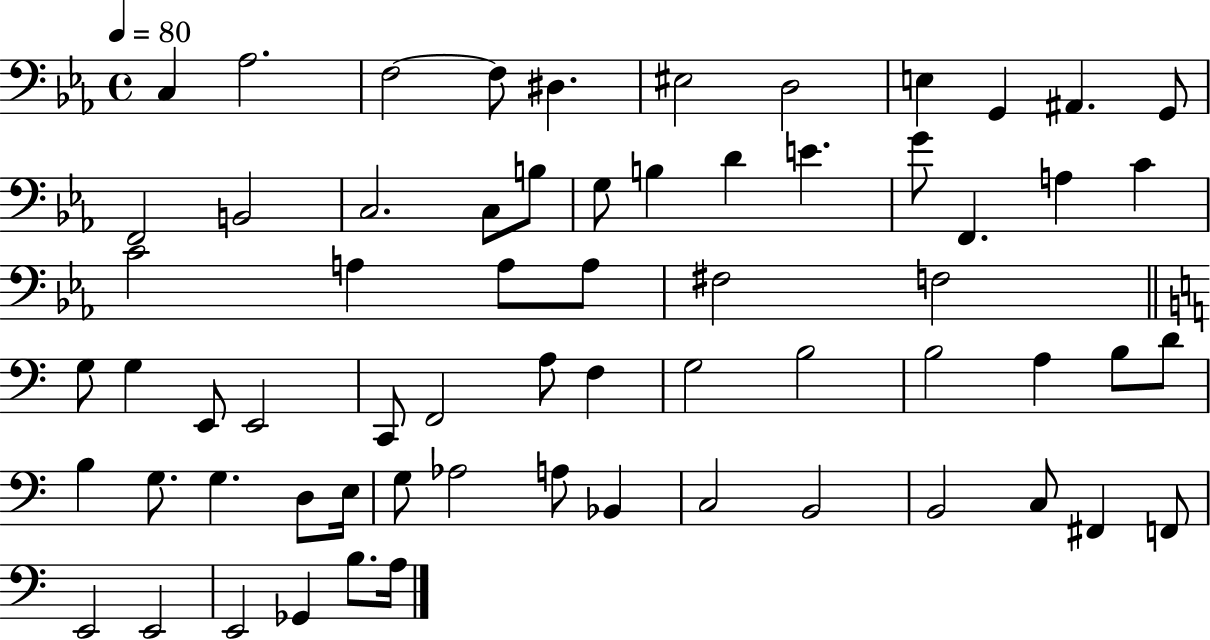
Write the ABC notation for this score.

X:1
T:
M:C
L:1/8
Q:1/4=80
K:Eb clef=bass
C,2 A,6 | F,4- F, ^D,3 | ^E,4 D,4 | =E,2 G,,2 ^A,,3 G,, |
F,,4 =B,,4 | C,6 C, =B, | G, =B,2 D2 =E3 | G F,,3 =A,2 C2 |
C4 =A,2 =A, =A, | ^F,4 =F,4 ||
K:C clef=bass
G, G,2 E,, E,,4 | C,, F,,4 A, F,2 | G,4 B,4 | B,4 A,2 B, D |
B,2 G,3/2 G,3 D, E,/2 | G, _A,4 =A, _B,,2 | C,4 B,,4 | B,,4 C, ^F,,2 =F,, |
E,,4 E,,4 | E,,4 _G,,2 B,3/2 A,/2 |]